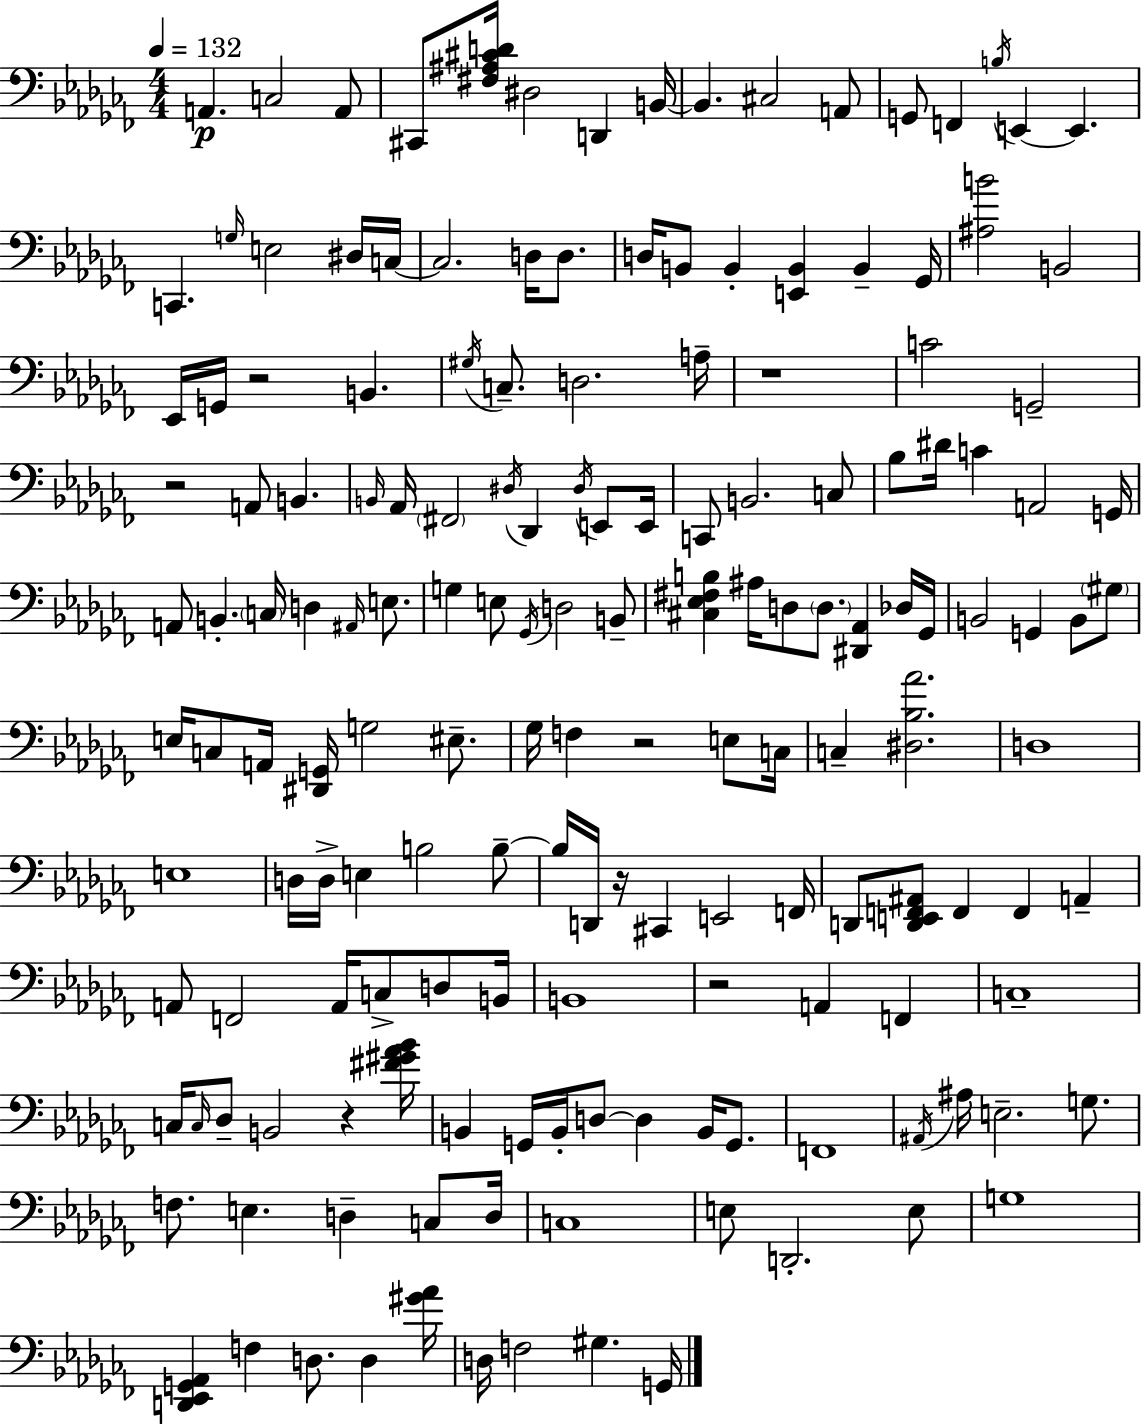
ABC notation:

X:1
T:
M:4/4
L:1/8
Q:1/4=132
K:Abm clef=bass
!p!=A,,3 =C,4 =A,, | ^C,, [^F,^A,^C=D]/2 ^D,4 =D,,2 =B,,/2- | =B,,3 ^C,4 =A,, | =G,, =F,,2 {/=B,/2} =E,,2- =E,,3 |
=C,,3 {=G,/2} =E,4 ^D,/2 =C,/2- | =C,6 =D,/2 =D,3/2 | =D,/2 =B,, .=B,,2 [=E,,=B,,]2 !tenuto!=B,,2 G,,/2 | [^A,=B]4 =B,,4 |
E,,/2 =G,,/2 z4 =B,,3 | {/^G,/2} !tenuto!=C,3/2 =D,6 !tenuto!=A,/2 | z8 | =C4 !tenuto!=G,,4 |
z4 =A,, =B,,3 | {=B,,/2} A,,/2 ^F,,4 {/^D,/2} _D,,2 {/^D,/2} =E,, =E,,/2 | =C,, =B,,6 =C, | B, ^D/2 =C2 =A,,4 =G,,/2 |
=A,, .=B,,3 =C,/2 =D,2 {^A,,/2} =E,3/2 | =G,2 =E, {/_G,,/2} =D,4 !tenuto!=B,, | [^C,E,^F,=B,]2 ^A,/2 =D, =D,3/2 [^D,,_A,,]2 _D,/2 G,,/2 | =B,,4 =G,,2 =B,, ^G, |
=E,/2 =C, =A,,/2 [^D,,=G,,]/2 =G,4 !tenuto!^E,3/2 | G,/2 =F,2 z4 =E, =C,/2 | !tenuto!=C,2 [^D,B,A]6 | =D,8 |
=E,8 | =D,/2 !accent!=D,/2 =E,2 =B,4 !tenuto!=B,- | =B,/2 =D,,/2 z/2 ^C,,2 =E,,4 =F,,/2 | =D,, [=D,,=E,,=F,,^A,,] =F,,2 =F,,2 !tenuto!=A,,2 |
=A,, =F,,4 =A,,/2 !accent!=C, =D, =B,,/2 | =B,,8 | z4 =A,,2 =F,,2 | !tenuto!=C,8 |
=C,/2 {=C,/2} !tenuto!D, =B,,4 z2 [^F^GA_B]/2 | =B,,2 =G,,/2 .=B,,/2 =D,- =D,2 =B,,/2 =G,,3/2 | =F,,8 | {/^A,,/2} ^A,/2 !tenuto!=E,6 =G,3/2 |
=F,3/2 =E,3 !tenuto!=D,2 =C, =D,/2 | =C,8 | =E, .=D,,6 =E, | =G,8 |
[=D,,E,,=G,,A,,]2 =F,2 =D,3/2 =D,2 [^GA]/2 | =D,/2 =F,4 ^G,3 =G,,/2 |]